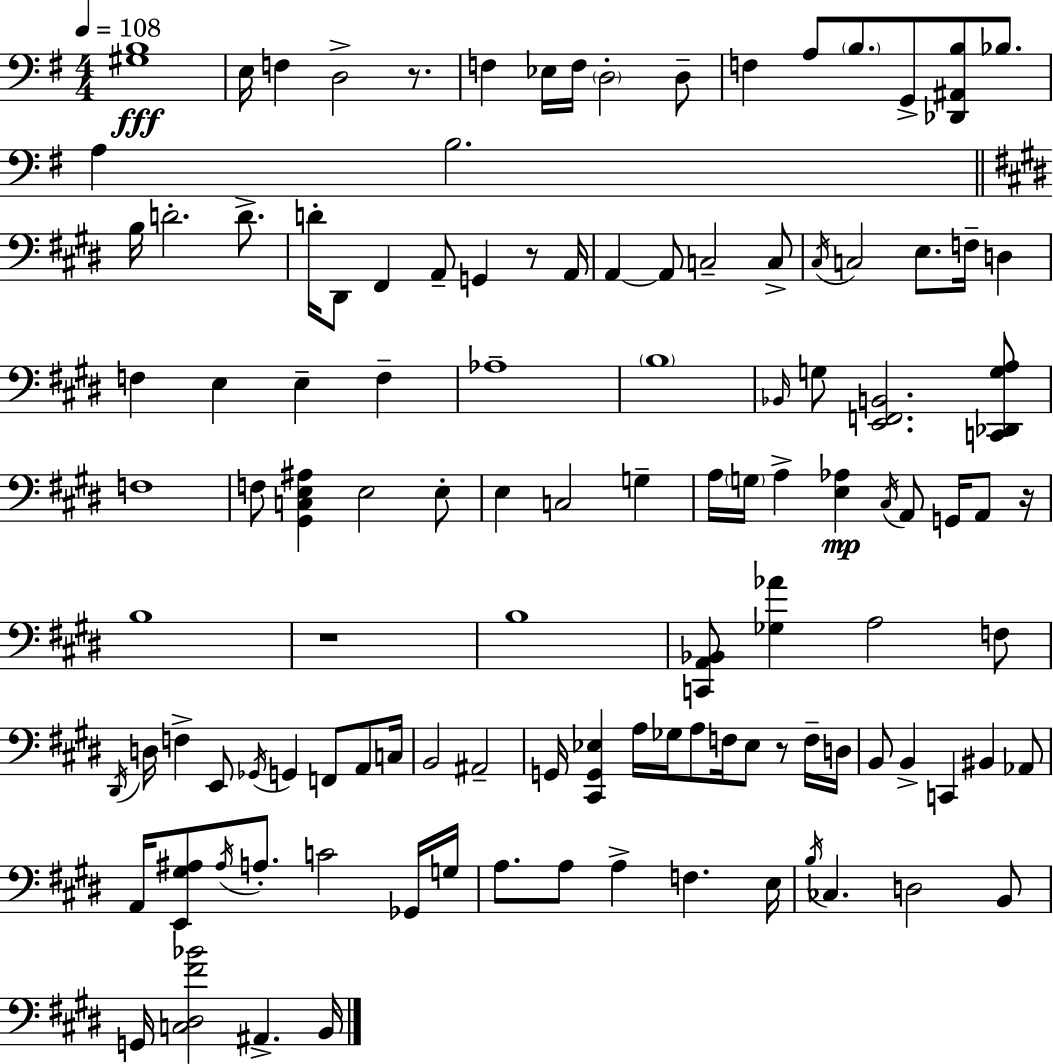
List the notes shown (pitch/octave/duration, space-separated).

[G#3,B3]/w E3/s F3/q D3/h R/e. F3/q Eb3/s F3/s D3/h D3/e F3/q A3/e B3/e. G2/e [Db2,A#2,B3]/e Bb3/e. A3/q B3/h. B3/s D4/h. D4/e. D4/s D#2/e F#2/q A2/e G2/q R/e A2/s A2/q A2/e C3/h C3/e {C#3/s} C3/h E3/e. F3/s D3/q F3/q E3/q E3/q F3/q Ab3/w B3/w {Bb2/s} G3/e [E2,F2,B2]/h. [C2,Db2,G3,A3]/e F3/w F3/e [G#2,C3,E3,A#3]/q E3/h E3/e E3/q C3/h G3/q A3/s G3/s A3/q [E3,Ab3]/q {C#3/s} A2/e G2/s A2/e R/s B3/w R/w B3/w [C2,A2,Bb2]/e [Gb3,Ab4]/q A3/h F3/e {D#2/s} D3/s F3/q E2/e {Gb2/s} G2/q F2/e A2/e C3/s B2/h A#2/h G2/s [C#2,G2,Eb3]/q A3/s Gb3/s A3/e F3/s Eb3/e R/e F3/s D3/s B2/e B2/q C2/q B#2/q Ab2/e A2/s [E2,G#3,A#3]/e {A#3/s} A3/e. C4/h Gb2/s G3/s A3/e. A3/e A3/q F3/q. E3/s {B3/s} Cb3/q. D3/h B2/e G2/s [C3,D#3,F#4,Bb4]/h A#2/q. B2/s